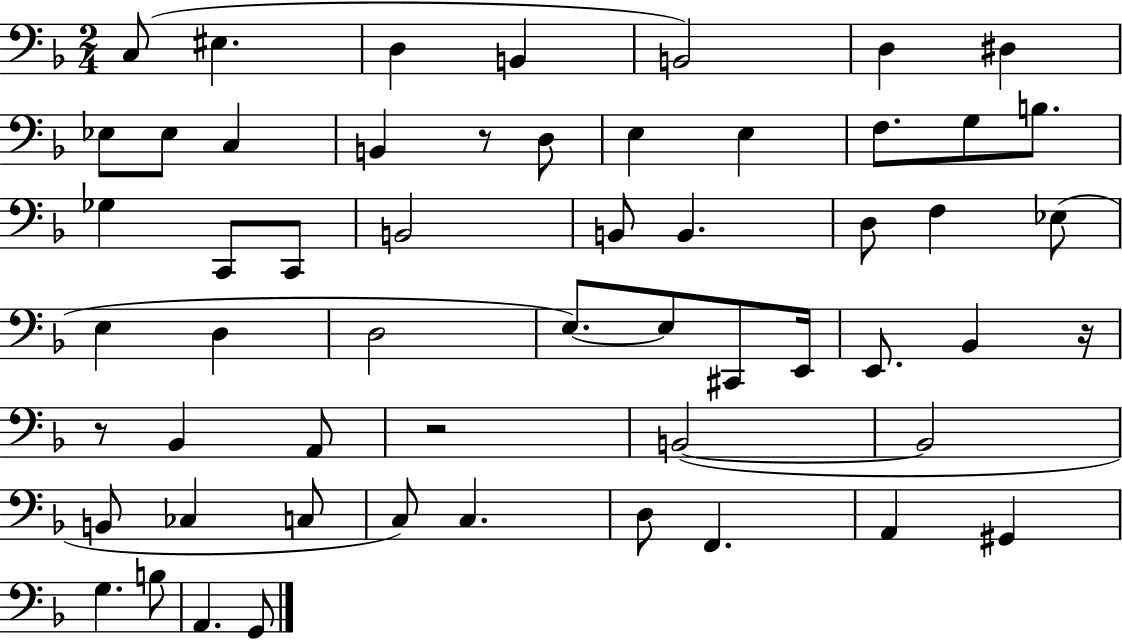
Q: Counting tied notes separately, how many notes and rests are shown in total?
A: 56